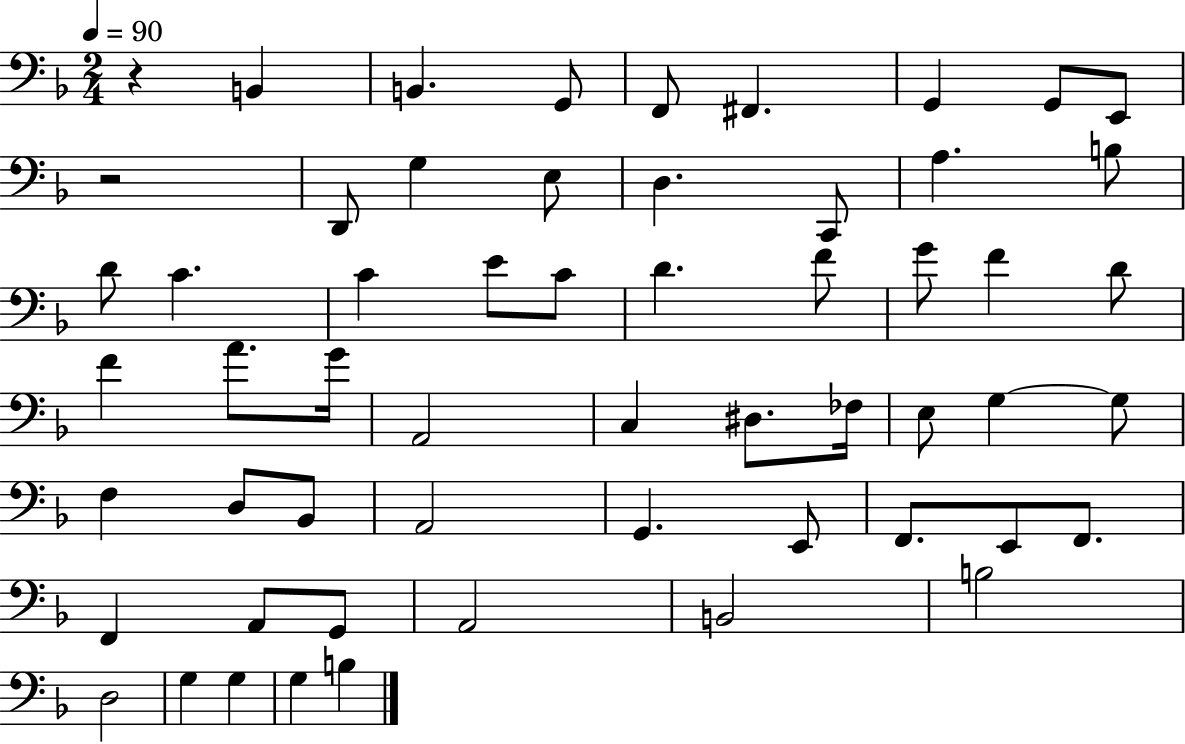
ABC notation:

X:1
T:
M:2/4
L:1/8
Q:1/4=90
K:F clef=bass
z2 =B,,2 | =B,,3 G,, | F,, ^F,,3 | G,,2 G,, E,, |
z4 | D,, G,2 E, | D,3 C,, | A,3 =B, |
D C3 | C2 E C | D3 F | G F2 D |
F2 A3/2 G/2 | A,,4 | C,2 ^D,3/2 _F,/2 | E, G,2- G, |
F,2 D, B,, | A,,4 | G,,3 E,, | F,,3/2 E,, F,,3/2 |
F,,2 A,, G,, | A,,4 | =B,,4 | =B,4 |
D,4 | G,2 G,2 | G,2 =B,2 |]